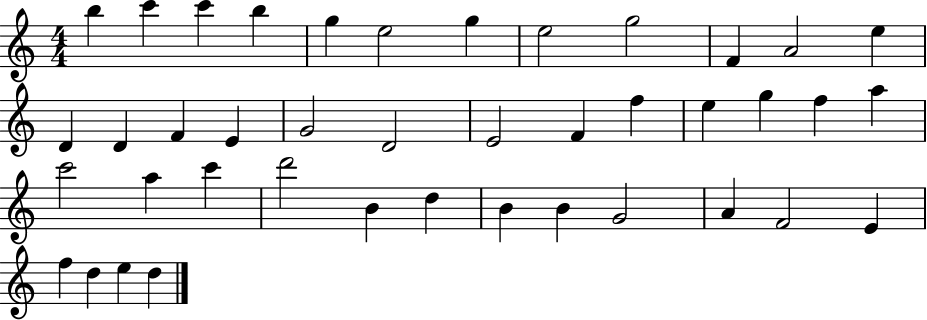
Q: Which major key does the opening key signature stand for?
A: C major